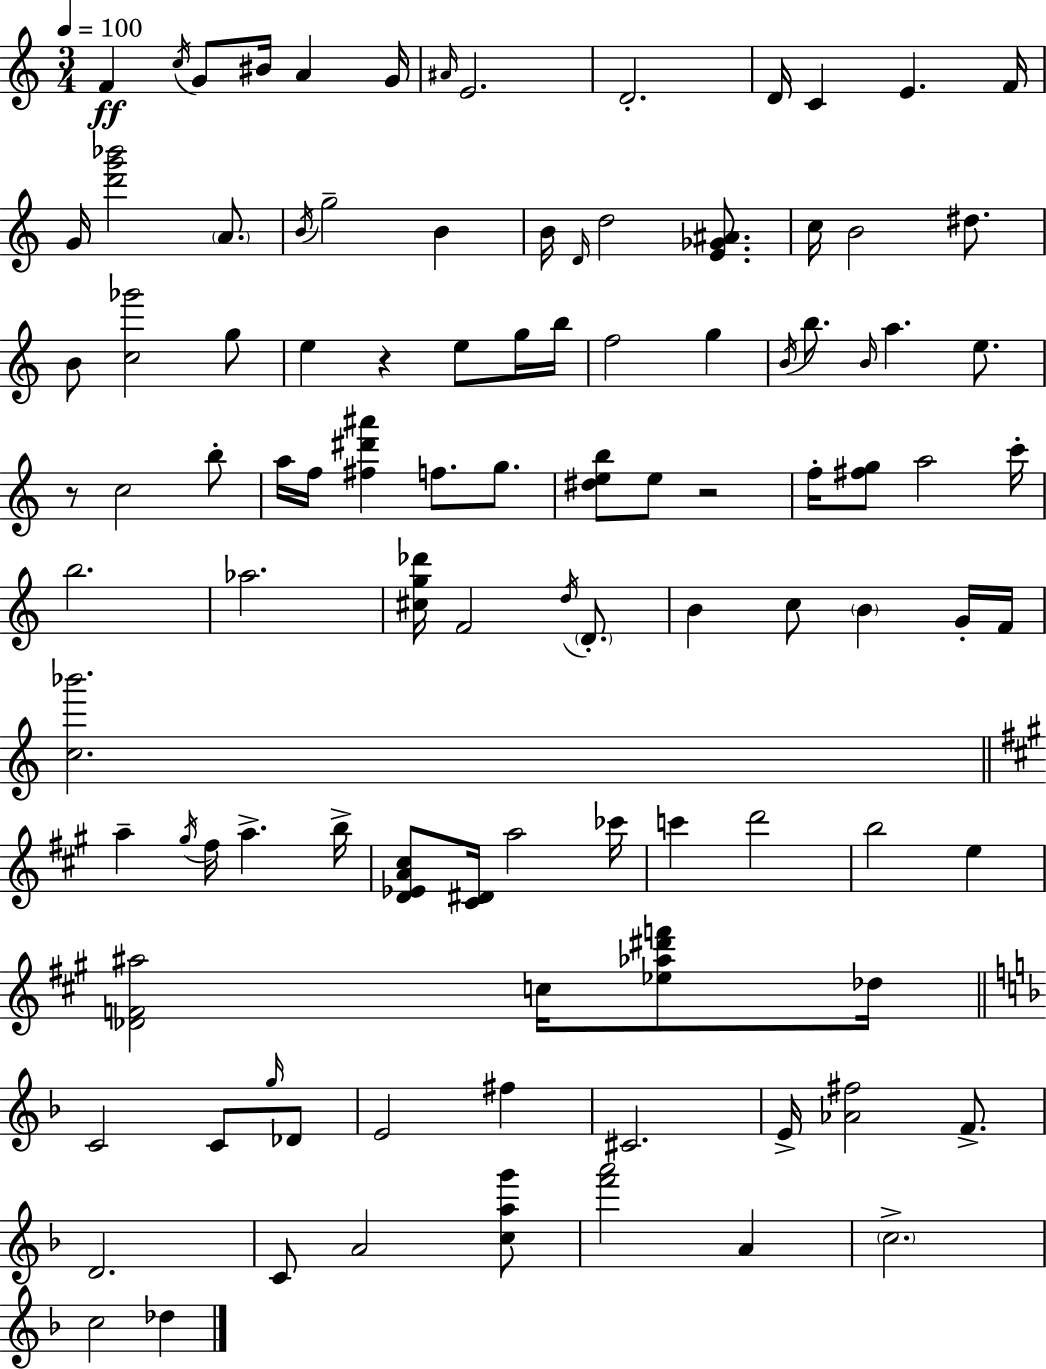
{
  \clef treble
  \numericTimeSignature
  \time 3/4
  \key c \major
  \tempo 4 = 100
  f'4\ff \acciaccatura { c''16 } g'8 bis'16 a'4 g'16 | \grace { ais'16 } e'2. | d'2.-. | d'16 c'4 e'4. f'16 | \break g'16 <d''' g''' bes'''>2 \parenthesize a'8. | \acciaccatura { b'16 } g''2-- b'4 | b'16 \grace { d'16 } d''2 <e' ges' ais'>8. | c''16 b'2 dis''8. | \break b'8 <c'' ges'''>2 g''8 | e''4 r4 e''8 g''16 b''16 | f''2 g''4 | \acciaccatura { b'16 } b''8. \grace { b'16 } a''4. e''8. | \break r8 c''2 b''8-. | a''16 f''16 <fis'' dis''' ais'''>4 f''8. g''8. | <dis'' e'' b''>8 e''8 r2 | f''16-. <fis'' g''>8 a''2 c'''16-. | \break b''2. | aes''2. | <cis'' g'' des'''>16 f'2 \acciaccatura { d''16 } \parenthesize d'8.-. | b'4 c''8 \parenthesize b'4 g'16-. f'16 | \break <c'' bes'''>2. | \bar "||" \break \key a \major a''4-- \acciaccatura { gis''16 } fis''16 a''4.-> b''16-> | <d' ees' a' cis''>8 <cis' dis'>16 a''2 ces'''16 | c'''4 d'''2 | b''2 e''4 | \break <des' f' ais''>2 c''16 <ees'' aes'' dis''' f'''>8 des''16 | \bar "||" \break \key d \minor c'2 c'8 \grace { g''16 } des'8 | e'2 fis''4 | cis'2. | e'16-> <aes' fis''>2 f'8.-> | \break d'2. | c'8 a'2 <c'' a'' g'''>8 | <f''' a'''>2 a'4 | \parenthesize c''2.-> | \break c''2 des''4 | \bar "|."
}